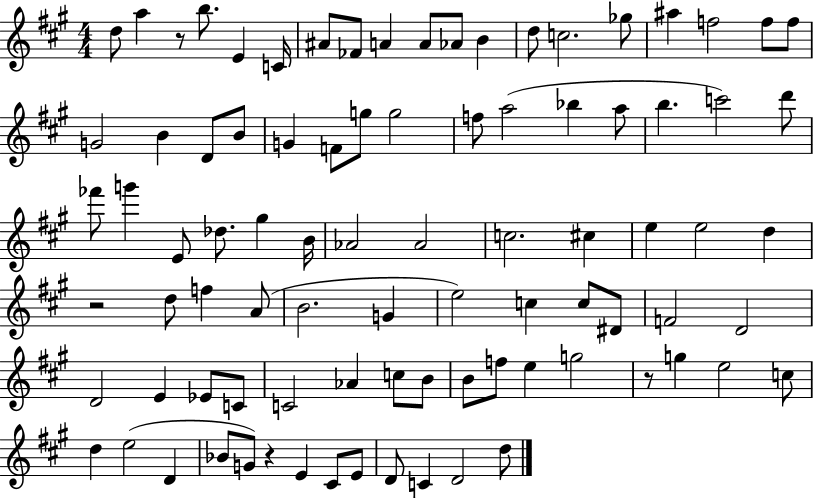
D5/e A5/q R/e B5/e. E4/q C4/s A#4/e Fb4/e A4/q A4/e Ab4/e B4/q D5/e C5/h. Gb5/e A#5/q F5/h F5/e F5/e G4/h B4/q D4/e B4/e G4/q F4/e G5/e G5/h F5/e A5/h Bb5/q A5/e B5/q. C6/h D6/e Fb6/e G6/q E4/e Db5/e. G#5/q B4/s Ab4/h Ab4/h C5/h. C#5/q E5/q E5/h D5/q R/h D5/e F5/q A4/e B4/h. G4/q E5/h C5/q C5/e D#4/e F4/h D4/h D4/h E4/q Eb4/e C4/e C4/h Ab4/q C5/e B4/e B4/e F5/e E5/q G5/h R/e G5/q E5/h C5/e D5/q E5/h D4/q Bb4/e G4/e R/q E4/q C#4/e E4/e D4/e C4/q D4/h D5/e